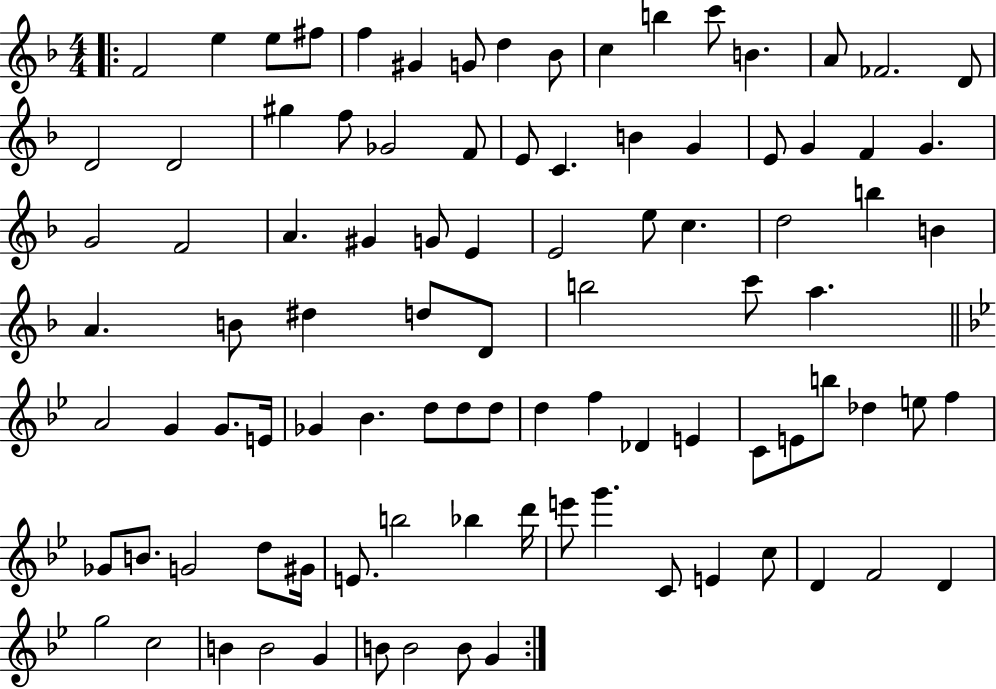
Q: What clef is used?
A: treble